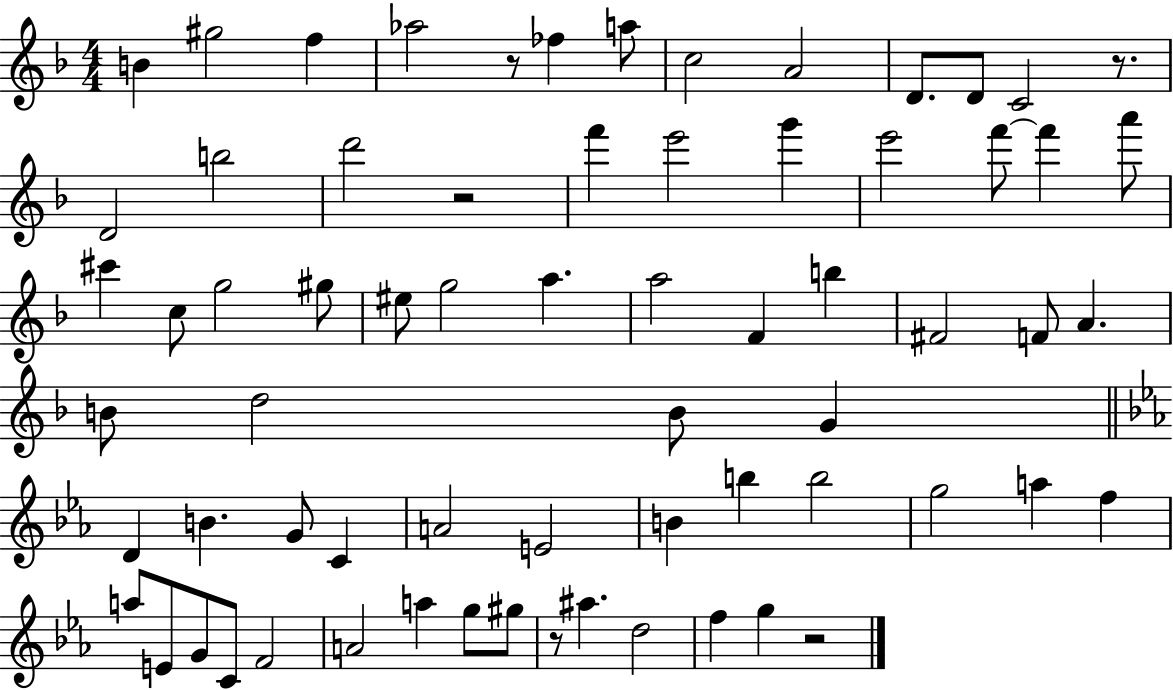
{
  \clef treble
  \numericTimeSignature
  \time 4/4
  \key f \major
  b'4 gis''2 f''4 | aes''2 r8 fes''4 a''8 | c''2 a'2 | d'8. d'8 c'2 r8. | \break d'2 b''2 | d'''2 r2 | f'''4 e'''2 g'''4 | e'''2 f'''8~ f'''4 a'''8 | \break cis'''4 c''8 g''2 gis''8 | eis''8 g''2 a''4. | a''2 f'4 b''4 | fis'2 f'8 a'4. | \break b'8 d''2 b'8 g'4 | \bar "||" \break \key ees \major d'4 b'4. g'8 c'4 | a'2 e'2 | b'4 b''4 b''2 | g''2 a''4 f''4 | \break a''8 e'8 g'8 c'8 f'2 | a'2 a''4 g''8 gis''8 | r8 ais''4. d''2 | f''4 g''4 r2 | \break \bar "|."
}